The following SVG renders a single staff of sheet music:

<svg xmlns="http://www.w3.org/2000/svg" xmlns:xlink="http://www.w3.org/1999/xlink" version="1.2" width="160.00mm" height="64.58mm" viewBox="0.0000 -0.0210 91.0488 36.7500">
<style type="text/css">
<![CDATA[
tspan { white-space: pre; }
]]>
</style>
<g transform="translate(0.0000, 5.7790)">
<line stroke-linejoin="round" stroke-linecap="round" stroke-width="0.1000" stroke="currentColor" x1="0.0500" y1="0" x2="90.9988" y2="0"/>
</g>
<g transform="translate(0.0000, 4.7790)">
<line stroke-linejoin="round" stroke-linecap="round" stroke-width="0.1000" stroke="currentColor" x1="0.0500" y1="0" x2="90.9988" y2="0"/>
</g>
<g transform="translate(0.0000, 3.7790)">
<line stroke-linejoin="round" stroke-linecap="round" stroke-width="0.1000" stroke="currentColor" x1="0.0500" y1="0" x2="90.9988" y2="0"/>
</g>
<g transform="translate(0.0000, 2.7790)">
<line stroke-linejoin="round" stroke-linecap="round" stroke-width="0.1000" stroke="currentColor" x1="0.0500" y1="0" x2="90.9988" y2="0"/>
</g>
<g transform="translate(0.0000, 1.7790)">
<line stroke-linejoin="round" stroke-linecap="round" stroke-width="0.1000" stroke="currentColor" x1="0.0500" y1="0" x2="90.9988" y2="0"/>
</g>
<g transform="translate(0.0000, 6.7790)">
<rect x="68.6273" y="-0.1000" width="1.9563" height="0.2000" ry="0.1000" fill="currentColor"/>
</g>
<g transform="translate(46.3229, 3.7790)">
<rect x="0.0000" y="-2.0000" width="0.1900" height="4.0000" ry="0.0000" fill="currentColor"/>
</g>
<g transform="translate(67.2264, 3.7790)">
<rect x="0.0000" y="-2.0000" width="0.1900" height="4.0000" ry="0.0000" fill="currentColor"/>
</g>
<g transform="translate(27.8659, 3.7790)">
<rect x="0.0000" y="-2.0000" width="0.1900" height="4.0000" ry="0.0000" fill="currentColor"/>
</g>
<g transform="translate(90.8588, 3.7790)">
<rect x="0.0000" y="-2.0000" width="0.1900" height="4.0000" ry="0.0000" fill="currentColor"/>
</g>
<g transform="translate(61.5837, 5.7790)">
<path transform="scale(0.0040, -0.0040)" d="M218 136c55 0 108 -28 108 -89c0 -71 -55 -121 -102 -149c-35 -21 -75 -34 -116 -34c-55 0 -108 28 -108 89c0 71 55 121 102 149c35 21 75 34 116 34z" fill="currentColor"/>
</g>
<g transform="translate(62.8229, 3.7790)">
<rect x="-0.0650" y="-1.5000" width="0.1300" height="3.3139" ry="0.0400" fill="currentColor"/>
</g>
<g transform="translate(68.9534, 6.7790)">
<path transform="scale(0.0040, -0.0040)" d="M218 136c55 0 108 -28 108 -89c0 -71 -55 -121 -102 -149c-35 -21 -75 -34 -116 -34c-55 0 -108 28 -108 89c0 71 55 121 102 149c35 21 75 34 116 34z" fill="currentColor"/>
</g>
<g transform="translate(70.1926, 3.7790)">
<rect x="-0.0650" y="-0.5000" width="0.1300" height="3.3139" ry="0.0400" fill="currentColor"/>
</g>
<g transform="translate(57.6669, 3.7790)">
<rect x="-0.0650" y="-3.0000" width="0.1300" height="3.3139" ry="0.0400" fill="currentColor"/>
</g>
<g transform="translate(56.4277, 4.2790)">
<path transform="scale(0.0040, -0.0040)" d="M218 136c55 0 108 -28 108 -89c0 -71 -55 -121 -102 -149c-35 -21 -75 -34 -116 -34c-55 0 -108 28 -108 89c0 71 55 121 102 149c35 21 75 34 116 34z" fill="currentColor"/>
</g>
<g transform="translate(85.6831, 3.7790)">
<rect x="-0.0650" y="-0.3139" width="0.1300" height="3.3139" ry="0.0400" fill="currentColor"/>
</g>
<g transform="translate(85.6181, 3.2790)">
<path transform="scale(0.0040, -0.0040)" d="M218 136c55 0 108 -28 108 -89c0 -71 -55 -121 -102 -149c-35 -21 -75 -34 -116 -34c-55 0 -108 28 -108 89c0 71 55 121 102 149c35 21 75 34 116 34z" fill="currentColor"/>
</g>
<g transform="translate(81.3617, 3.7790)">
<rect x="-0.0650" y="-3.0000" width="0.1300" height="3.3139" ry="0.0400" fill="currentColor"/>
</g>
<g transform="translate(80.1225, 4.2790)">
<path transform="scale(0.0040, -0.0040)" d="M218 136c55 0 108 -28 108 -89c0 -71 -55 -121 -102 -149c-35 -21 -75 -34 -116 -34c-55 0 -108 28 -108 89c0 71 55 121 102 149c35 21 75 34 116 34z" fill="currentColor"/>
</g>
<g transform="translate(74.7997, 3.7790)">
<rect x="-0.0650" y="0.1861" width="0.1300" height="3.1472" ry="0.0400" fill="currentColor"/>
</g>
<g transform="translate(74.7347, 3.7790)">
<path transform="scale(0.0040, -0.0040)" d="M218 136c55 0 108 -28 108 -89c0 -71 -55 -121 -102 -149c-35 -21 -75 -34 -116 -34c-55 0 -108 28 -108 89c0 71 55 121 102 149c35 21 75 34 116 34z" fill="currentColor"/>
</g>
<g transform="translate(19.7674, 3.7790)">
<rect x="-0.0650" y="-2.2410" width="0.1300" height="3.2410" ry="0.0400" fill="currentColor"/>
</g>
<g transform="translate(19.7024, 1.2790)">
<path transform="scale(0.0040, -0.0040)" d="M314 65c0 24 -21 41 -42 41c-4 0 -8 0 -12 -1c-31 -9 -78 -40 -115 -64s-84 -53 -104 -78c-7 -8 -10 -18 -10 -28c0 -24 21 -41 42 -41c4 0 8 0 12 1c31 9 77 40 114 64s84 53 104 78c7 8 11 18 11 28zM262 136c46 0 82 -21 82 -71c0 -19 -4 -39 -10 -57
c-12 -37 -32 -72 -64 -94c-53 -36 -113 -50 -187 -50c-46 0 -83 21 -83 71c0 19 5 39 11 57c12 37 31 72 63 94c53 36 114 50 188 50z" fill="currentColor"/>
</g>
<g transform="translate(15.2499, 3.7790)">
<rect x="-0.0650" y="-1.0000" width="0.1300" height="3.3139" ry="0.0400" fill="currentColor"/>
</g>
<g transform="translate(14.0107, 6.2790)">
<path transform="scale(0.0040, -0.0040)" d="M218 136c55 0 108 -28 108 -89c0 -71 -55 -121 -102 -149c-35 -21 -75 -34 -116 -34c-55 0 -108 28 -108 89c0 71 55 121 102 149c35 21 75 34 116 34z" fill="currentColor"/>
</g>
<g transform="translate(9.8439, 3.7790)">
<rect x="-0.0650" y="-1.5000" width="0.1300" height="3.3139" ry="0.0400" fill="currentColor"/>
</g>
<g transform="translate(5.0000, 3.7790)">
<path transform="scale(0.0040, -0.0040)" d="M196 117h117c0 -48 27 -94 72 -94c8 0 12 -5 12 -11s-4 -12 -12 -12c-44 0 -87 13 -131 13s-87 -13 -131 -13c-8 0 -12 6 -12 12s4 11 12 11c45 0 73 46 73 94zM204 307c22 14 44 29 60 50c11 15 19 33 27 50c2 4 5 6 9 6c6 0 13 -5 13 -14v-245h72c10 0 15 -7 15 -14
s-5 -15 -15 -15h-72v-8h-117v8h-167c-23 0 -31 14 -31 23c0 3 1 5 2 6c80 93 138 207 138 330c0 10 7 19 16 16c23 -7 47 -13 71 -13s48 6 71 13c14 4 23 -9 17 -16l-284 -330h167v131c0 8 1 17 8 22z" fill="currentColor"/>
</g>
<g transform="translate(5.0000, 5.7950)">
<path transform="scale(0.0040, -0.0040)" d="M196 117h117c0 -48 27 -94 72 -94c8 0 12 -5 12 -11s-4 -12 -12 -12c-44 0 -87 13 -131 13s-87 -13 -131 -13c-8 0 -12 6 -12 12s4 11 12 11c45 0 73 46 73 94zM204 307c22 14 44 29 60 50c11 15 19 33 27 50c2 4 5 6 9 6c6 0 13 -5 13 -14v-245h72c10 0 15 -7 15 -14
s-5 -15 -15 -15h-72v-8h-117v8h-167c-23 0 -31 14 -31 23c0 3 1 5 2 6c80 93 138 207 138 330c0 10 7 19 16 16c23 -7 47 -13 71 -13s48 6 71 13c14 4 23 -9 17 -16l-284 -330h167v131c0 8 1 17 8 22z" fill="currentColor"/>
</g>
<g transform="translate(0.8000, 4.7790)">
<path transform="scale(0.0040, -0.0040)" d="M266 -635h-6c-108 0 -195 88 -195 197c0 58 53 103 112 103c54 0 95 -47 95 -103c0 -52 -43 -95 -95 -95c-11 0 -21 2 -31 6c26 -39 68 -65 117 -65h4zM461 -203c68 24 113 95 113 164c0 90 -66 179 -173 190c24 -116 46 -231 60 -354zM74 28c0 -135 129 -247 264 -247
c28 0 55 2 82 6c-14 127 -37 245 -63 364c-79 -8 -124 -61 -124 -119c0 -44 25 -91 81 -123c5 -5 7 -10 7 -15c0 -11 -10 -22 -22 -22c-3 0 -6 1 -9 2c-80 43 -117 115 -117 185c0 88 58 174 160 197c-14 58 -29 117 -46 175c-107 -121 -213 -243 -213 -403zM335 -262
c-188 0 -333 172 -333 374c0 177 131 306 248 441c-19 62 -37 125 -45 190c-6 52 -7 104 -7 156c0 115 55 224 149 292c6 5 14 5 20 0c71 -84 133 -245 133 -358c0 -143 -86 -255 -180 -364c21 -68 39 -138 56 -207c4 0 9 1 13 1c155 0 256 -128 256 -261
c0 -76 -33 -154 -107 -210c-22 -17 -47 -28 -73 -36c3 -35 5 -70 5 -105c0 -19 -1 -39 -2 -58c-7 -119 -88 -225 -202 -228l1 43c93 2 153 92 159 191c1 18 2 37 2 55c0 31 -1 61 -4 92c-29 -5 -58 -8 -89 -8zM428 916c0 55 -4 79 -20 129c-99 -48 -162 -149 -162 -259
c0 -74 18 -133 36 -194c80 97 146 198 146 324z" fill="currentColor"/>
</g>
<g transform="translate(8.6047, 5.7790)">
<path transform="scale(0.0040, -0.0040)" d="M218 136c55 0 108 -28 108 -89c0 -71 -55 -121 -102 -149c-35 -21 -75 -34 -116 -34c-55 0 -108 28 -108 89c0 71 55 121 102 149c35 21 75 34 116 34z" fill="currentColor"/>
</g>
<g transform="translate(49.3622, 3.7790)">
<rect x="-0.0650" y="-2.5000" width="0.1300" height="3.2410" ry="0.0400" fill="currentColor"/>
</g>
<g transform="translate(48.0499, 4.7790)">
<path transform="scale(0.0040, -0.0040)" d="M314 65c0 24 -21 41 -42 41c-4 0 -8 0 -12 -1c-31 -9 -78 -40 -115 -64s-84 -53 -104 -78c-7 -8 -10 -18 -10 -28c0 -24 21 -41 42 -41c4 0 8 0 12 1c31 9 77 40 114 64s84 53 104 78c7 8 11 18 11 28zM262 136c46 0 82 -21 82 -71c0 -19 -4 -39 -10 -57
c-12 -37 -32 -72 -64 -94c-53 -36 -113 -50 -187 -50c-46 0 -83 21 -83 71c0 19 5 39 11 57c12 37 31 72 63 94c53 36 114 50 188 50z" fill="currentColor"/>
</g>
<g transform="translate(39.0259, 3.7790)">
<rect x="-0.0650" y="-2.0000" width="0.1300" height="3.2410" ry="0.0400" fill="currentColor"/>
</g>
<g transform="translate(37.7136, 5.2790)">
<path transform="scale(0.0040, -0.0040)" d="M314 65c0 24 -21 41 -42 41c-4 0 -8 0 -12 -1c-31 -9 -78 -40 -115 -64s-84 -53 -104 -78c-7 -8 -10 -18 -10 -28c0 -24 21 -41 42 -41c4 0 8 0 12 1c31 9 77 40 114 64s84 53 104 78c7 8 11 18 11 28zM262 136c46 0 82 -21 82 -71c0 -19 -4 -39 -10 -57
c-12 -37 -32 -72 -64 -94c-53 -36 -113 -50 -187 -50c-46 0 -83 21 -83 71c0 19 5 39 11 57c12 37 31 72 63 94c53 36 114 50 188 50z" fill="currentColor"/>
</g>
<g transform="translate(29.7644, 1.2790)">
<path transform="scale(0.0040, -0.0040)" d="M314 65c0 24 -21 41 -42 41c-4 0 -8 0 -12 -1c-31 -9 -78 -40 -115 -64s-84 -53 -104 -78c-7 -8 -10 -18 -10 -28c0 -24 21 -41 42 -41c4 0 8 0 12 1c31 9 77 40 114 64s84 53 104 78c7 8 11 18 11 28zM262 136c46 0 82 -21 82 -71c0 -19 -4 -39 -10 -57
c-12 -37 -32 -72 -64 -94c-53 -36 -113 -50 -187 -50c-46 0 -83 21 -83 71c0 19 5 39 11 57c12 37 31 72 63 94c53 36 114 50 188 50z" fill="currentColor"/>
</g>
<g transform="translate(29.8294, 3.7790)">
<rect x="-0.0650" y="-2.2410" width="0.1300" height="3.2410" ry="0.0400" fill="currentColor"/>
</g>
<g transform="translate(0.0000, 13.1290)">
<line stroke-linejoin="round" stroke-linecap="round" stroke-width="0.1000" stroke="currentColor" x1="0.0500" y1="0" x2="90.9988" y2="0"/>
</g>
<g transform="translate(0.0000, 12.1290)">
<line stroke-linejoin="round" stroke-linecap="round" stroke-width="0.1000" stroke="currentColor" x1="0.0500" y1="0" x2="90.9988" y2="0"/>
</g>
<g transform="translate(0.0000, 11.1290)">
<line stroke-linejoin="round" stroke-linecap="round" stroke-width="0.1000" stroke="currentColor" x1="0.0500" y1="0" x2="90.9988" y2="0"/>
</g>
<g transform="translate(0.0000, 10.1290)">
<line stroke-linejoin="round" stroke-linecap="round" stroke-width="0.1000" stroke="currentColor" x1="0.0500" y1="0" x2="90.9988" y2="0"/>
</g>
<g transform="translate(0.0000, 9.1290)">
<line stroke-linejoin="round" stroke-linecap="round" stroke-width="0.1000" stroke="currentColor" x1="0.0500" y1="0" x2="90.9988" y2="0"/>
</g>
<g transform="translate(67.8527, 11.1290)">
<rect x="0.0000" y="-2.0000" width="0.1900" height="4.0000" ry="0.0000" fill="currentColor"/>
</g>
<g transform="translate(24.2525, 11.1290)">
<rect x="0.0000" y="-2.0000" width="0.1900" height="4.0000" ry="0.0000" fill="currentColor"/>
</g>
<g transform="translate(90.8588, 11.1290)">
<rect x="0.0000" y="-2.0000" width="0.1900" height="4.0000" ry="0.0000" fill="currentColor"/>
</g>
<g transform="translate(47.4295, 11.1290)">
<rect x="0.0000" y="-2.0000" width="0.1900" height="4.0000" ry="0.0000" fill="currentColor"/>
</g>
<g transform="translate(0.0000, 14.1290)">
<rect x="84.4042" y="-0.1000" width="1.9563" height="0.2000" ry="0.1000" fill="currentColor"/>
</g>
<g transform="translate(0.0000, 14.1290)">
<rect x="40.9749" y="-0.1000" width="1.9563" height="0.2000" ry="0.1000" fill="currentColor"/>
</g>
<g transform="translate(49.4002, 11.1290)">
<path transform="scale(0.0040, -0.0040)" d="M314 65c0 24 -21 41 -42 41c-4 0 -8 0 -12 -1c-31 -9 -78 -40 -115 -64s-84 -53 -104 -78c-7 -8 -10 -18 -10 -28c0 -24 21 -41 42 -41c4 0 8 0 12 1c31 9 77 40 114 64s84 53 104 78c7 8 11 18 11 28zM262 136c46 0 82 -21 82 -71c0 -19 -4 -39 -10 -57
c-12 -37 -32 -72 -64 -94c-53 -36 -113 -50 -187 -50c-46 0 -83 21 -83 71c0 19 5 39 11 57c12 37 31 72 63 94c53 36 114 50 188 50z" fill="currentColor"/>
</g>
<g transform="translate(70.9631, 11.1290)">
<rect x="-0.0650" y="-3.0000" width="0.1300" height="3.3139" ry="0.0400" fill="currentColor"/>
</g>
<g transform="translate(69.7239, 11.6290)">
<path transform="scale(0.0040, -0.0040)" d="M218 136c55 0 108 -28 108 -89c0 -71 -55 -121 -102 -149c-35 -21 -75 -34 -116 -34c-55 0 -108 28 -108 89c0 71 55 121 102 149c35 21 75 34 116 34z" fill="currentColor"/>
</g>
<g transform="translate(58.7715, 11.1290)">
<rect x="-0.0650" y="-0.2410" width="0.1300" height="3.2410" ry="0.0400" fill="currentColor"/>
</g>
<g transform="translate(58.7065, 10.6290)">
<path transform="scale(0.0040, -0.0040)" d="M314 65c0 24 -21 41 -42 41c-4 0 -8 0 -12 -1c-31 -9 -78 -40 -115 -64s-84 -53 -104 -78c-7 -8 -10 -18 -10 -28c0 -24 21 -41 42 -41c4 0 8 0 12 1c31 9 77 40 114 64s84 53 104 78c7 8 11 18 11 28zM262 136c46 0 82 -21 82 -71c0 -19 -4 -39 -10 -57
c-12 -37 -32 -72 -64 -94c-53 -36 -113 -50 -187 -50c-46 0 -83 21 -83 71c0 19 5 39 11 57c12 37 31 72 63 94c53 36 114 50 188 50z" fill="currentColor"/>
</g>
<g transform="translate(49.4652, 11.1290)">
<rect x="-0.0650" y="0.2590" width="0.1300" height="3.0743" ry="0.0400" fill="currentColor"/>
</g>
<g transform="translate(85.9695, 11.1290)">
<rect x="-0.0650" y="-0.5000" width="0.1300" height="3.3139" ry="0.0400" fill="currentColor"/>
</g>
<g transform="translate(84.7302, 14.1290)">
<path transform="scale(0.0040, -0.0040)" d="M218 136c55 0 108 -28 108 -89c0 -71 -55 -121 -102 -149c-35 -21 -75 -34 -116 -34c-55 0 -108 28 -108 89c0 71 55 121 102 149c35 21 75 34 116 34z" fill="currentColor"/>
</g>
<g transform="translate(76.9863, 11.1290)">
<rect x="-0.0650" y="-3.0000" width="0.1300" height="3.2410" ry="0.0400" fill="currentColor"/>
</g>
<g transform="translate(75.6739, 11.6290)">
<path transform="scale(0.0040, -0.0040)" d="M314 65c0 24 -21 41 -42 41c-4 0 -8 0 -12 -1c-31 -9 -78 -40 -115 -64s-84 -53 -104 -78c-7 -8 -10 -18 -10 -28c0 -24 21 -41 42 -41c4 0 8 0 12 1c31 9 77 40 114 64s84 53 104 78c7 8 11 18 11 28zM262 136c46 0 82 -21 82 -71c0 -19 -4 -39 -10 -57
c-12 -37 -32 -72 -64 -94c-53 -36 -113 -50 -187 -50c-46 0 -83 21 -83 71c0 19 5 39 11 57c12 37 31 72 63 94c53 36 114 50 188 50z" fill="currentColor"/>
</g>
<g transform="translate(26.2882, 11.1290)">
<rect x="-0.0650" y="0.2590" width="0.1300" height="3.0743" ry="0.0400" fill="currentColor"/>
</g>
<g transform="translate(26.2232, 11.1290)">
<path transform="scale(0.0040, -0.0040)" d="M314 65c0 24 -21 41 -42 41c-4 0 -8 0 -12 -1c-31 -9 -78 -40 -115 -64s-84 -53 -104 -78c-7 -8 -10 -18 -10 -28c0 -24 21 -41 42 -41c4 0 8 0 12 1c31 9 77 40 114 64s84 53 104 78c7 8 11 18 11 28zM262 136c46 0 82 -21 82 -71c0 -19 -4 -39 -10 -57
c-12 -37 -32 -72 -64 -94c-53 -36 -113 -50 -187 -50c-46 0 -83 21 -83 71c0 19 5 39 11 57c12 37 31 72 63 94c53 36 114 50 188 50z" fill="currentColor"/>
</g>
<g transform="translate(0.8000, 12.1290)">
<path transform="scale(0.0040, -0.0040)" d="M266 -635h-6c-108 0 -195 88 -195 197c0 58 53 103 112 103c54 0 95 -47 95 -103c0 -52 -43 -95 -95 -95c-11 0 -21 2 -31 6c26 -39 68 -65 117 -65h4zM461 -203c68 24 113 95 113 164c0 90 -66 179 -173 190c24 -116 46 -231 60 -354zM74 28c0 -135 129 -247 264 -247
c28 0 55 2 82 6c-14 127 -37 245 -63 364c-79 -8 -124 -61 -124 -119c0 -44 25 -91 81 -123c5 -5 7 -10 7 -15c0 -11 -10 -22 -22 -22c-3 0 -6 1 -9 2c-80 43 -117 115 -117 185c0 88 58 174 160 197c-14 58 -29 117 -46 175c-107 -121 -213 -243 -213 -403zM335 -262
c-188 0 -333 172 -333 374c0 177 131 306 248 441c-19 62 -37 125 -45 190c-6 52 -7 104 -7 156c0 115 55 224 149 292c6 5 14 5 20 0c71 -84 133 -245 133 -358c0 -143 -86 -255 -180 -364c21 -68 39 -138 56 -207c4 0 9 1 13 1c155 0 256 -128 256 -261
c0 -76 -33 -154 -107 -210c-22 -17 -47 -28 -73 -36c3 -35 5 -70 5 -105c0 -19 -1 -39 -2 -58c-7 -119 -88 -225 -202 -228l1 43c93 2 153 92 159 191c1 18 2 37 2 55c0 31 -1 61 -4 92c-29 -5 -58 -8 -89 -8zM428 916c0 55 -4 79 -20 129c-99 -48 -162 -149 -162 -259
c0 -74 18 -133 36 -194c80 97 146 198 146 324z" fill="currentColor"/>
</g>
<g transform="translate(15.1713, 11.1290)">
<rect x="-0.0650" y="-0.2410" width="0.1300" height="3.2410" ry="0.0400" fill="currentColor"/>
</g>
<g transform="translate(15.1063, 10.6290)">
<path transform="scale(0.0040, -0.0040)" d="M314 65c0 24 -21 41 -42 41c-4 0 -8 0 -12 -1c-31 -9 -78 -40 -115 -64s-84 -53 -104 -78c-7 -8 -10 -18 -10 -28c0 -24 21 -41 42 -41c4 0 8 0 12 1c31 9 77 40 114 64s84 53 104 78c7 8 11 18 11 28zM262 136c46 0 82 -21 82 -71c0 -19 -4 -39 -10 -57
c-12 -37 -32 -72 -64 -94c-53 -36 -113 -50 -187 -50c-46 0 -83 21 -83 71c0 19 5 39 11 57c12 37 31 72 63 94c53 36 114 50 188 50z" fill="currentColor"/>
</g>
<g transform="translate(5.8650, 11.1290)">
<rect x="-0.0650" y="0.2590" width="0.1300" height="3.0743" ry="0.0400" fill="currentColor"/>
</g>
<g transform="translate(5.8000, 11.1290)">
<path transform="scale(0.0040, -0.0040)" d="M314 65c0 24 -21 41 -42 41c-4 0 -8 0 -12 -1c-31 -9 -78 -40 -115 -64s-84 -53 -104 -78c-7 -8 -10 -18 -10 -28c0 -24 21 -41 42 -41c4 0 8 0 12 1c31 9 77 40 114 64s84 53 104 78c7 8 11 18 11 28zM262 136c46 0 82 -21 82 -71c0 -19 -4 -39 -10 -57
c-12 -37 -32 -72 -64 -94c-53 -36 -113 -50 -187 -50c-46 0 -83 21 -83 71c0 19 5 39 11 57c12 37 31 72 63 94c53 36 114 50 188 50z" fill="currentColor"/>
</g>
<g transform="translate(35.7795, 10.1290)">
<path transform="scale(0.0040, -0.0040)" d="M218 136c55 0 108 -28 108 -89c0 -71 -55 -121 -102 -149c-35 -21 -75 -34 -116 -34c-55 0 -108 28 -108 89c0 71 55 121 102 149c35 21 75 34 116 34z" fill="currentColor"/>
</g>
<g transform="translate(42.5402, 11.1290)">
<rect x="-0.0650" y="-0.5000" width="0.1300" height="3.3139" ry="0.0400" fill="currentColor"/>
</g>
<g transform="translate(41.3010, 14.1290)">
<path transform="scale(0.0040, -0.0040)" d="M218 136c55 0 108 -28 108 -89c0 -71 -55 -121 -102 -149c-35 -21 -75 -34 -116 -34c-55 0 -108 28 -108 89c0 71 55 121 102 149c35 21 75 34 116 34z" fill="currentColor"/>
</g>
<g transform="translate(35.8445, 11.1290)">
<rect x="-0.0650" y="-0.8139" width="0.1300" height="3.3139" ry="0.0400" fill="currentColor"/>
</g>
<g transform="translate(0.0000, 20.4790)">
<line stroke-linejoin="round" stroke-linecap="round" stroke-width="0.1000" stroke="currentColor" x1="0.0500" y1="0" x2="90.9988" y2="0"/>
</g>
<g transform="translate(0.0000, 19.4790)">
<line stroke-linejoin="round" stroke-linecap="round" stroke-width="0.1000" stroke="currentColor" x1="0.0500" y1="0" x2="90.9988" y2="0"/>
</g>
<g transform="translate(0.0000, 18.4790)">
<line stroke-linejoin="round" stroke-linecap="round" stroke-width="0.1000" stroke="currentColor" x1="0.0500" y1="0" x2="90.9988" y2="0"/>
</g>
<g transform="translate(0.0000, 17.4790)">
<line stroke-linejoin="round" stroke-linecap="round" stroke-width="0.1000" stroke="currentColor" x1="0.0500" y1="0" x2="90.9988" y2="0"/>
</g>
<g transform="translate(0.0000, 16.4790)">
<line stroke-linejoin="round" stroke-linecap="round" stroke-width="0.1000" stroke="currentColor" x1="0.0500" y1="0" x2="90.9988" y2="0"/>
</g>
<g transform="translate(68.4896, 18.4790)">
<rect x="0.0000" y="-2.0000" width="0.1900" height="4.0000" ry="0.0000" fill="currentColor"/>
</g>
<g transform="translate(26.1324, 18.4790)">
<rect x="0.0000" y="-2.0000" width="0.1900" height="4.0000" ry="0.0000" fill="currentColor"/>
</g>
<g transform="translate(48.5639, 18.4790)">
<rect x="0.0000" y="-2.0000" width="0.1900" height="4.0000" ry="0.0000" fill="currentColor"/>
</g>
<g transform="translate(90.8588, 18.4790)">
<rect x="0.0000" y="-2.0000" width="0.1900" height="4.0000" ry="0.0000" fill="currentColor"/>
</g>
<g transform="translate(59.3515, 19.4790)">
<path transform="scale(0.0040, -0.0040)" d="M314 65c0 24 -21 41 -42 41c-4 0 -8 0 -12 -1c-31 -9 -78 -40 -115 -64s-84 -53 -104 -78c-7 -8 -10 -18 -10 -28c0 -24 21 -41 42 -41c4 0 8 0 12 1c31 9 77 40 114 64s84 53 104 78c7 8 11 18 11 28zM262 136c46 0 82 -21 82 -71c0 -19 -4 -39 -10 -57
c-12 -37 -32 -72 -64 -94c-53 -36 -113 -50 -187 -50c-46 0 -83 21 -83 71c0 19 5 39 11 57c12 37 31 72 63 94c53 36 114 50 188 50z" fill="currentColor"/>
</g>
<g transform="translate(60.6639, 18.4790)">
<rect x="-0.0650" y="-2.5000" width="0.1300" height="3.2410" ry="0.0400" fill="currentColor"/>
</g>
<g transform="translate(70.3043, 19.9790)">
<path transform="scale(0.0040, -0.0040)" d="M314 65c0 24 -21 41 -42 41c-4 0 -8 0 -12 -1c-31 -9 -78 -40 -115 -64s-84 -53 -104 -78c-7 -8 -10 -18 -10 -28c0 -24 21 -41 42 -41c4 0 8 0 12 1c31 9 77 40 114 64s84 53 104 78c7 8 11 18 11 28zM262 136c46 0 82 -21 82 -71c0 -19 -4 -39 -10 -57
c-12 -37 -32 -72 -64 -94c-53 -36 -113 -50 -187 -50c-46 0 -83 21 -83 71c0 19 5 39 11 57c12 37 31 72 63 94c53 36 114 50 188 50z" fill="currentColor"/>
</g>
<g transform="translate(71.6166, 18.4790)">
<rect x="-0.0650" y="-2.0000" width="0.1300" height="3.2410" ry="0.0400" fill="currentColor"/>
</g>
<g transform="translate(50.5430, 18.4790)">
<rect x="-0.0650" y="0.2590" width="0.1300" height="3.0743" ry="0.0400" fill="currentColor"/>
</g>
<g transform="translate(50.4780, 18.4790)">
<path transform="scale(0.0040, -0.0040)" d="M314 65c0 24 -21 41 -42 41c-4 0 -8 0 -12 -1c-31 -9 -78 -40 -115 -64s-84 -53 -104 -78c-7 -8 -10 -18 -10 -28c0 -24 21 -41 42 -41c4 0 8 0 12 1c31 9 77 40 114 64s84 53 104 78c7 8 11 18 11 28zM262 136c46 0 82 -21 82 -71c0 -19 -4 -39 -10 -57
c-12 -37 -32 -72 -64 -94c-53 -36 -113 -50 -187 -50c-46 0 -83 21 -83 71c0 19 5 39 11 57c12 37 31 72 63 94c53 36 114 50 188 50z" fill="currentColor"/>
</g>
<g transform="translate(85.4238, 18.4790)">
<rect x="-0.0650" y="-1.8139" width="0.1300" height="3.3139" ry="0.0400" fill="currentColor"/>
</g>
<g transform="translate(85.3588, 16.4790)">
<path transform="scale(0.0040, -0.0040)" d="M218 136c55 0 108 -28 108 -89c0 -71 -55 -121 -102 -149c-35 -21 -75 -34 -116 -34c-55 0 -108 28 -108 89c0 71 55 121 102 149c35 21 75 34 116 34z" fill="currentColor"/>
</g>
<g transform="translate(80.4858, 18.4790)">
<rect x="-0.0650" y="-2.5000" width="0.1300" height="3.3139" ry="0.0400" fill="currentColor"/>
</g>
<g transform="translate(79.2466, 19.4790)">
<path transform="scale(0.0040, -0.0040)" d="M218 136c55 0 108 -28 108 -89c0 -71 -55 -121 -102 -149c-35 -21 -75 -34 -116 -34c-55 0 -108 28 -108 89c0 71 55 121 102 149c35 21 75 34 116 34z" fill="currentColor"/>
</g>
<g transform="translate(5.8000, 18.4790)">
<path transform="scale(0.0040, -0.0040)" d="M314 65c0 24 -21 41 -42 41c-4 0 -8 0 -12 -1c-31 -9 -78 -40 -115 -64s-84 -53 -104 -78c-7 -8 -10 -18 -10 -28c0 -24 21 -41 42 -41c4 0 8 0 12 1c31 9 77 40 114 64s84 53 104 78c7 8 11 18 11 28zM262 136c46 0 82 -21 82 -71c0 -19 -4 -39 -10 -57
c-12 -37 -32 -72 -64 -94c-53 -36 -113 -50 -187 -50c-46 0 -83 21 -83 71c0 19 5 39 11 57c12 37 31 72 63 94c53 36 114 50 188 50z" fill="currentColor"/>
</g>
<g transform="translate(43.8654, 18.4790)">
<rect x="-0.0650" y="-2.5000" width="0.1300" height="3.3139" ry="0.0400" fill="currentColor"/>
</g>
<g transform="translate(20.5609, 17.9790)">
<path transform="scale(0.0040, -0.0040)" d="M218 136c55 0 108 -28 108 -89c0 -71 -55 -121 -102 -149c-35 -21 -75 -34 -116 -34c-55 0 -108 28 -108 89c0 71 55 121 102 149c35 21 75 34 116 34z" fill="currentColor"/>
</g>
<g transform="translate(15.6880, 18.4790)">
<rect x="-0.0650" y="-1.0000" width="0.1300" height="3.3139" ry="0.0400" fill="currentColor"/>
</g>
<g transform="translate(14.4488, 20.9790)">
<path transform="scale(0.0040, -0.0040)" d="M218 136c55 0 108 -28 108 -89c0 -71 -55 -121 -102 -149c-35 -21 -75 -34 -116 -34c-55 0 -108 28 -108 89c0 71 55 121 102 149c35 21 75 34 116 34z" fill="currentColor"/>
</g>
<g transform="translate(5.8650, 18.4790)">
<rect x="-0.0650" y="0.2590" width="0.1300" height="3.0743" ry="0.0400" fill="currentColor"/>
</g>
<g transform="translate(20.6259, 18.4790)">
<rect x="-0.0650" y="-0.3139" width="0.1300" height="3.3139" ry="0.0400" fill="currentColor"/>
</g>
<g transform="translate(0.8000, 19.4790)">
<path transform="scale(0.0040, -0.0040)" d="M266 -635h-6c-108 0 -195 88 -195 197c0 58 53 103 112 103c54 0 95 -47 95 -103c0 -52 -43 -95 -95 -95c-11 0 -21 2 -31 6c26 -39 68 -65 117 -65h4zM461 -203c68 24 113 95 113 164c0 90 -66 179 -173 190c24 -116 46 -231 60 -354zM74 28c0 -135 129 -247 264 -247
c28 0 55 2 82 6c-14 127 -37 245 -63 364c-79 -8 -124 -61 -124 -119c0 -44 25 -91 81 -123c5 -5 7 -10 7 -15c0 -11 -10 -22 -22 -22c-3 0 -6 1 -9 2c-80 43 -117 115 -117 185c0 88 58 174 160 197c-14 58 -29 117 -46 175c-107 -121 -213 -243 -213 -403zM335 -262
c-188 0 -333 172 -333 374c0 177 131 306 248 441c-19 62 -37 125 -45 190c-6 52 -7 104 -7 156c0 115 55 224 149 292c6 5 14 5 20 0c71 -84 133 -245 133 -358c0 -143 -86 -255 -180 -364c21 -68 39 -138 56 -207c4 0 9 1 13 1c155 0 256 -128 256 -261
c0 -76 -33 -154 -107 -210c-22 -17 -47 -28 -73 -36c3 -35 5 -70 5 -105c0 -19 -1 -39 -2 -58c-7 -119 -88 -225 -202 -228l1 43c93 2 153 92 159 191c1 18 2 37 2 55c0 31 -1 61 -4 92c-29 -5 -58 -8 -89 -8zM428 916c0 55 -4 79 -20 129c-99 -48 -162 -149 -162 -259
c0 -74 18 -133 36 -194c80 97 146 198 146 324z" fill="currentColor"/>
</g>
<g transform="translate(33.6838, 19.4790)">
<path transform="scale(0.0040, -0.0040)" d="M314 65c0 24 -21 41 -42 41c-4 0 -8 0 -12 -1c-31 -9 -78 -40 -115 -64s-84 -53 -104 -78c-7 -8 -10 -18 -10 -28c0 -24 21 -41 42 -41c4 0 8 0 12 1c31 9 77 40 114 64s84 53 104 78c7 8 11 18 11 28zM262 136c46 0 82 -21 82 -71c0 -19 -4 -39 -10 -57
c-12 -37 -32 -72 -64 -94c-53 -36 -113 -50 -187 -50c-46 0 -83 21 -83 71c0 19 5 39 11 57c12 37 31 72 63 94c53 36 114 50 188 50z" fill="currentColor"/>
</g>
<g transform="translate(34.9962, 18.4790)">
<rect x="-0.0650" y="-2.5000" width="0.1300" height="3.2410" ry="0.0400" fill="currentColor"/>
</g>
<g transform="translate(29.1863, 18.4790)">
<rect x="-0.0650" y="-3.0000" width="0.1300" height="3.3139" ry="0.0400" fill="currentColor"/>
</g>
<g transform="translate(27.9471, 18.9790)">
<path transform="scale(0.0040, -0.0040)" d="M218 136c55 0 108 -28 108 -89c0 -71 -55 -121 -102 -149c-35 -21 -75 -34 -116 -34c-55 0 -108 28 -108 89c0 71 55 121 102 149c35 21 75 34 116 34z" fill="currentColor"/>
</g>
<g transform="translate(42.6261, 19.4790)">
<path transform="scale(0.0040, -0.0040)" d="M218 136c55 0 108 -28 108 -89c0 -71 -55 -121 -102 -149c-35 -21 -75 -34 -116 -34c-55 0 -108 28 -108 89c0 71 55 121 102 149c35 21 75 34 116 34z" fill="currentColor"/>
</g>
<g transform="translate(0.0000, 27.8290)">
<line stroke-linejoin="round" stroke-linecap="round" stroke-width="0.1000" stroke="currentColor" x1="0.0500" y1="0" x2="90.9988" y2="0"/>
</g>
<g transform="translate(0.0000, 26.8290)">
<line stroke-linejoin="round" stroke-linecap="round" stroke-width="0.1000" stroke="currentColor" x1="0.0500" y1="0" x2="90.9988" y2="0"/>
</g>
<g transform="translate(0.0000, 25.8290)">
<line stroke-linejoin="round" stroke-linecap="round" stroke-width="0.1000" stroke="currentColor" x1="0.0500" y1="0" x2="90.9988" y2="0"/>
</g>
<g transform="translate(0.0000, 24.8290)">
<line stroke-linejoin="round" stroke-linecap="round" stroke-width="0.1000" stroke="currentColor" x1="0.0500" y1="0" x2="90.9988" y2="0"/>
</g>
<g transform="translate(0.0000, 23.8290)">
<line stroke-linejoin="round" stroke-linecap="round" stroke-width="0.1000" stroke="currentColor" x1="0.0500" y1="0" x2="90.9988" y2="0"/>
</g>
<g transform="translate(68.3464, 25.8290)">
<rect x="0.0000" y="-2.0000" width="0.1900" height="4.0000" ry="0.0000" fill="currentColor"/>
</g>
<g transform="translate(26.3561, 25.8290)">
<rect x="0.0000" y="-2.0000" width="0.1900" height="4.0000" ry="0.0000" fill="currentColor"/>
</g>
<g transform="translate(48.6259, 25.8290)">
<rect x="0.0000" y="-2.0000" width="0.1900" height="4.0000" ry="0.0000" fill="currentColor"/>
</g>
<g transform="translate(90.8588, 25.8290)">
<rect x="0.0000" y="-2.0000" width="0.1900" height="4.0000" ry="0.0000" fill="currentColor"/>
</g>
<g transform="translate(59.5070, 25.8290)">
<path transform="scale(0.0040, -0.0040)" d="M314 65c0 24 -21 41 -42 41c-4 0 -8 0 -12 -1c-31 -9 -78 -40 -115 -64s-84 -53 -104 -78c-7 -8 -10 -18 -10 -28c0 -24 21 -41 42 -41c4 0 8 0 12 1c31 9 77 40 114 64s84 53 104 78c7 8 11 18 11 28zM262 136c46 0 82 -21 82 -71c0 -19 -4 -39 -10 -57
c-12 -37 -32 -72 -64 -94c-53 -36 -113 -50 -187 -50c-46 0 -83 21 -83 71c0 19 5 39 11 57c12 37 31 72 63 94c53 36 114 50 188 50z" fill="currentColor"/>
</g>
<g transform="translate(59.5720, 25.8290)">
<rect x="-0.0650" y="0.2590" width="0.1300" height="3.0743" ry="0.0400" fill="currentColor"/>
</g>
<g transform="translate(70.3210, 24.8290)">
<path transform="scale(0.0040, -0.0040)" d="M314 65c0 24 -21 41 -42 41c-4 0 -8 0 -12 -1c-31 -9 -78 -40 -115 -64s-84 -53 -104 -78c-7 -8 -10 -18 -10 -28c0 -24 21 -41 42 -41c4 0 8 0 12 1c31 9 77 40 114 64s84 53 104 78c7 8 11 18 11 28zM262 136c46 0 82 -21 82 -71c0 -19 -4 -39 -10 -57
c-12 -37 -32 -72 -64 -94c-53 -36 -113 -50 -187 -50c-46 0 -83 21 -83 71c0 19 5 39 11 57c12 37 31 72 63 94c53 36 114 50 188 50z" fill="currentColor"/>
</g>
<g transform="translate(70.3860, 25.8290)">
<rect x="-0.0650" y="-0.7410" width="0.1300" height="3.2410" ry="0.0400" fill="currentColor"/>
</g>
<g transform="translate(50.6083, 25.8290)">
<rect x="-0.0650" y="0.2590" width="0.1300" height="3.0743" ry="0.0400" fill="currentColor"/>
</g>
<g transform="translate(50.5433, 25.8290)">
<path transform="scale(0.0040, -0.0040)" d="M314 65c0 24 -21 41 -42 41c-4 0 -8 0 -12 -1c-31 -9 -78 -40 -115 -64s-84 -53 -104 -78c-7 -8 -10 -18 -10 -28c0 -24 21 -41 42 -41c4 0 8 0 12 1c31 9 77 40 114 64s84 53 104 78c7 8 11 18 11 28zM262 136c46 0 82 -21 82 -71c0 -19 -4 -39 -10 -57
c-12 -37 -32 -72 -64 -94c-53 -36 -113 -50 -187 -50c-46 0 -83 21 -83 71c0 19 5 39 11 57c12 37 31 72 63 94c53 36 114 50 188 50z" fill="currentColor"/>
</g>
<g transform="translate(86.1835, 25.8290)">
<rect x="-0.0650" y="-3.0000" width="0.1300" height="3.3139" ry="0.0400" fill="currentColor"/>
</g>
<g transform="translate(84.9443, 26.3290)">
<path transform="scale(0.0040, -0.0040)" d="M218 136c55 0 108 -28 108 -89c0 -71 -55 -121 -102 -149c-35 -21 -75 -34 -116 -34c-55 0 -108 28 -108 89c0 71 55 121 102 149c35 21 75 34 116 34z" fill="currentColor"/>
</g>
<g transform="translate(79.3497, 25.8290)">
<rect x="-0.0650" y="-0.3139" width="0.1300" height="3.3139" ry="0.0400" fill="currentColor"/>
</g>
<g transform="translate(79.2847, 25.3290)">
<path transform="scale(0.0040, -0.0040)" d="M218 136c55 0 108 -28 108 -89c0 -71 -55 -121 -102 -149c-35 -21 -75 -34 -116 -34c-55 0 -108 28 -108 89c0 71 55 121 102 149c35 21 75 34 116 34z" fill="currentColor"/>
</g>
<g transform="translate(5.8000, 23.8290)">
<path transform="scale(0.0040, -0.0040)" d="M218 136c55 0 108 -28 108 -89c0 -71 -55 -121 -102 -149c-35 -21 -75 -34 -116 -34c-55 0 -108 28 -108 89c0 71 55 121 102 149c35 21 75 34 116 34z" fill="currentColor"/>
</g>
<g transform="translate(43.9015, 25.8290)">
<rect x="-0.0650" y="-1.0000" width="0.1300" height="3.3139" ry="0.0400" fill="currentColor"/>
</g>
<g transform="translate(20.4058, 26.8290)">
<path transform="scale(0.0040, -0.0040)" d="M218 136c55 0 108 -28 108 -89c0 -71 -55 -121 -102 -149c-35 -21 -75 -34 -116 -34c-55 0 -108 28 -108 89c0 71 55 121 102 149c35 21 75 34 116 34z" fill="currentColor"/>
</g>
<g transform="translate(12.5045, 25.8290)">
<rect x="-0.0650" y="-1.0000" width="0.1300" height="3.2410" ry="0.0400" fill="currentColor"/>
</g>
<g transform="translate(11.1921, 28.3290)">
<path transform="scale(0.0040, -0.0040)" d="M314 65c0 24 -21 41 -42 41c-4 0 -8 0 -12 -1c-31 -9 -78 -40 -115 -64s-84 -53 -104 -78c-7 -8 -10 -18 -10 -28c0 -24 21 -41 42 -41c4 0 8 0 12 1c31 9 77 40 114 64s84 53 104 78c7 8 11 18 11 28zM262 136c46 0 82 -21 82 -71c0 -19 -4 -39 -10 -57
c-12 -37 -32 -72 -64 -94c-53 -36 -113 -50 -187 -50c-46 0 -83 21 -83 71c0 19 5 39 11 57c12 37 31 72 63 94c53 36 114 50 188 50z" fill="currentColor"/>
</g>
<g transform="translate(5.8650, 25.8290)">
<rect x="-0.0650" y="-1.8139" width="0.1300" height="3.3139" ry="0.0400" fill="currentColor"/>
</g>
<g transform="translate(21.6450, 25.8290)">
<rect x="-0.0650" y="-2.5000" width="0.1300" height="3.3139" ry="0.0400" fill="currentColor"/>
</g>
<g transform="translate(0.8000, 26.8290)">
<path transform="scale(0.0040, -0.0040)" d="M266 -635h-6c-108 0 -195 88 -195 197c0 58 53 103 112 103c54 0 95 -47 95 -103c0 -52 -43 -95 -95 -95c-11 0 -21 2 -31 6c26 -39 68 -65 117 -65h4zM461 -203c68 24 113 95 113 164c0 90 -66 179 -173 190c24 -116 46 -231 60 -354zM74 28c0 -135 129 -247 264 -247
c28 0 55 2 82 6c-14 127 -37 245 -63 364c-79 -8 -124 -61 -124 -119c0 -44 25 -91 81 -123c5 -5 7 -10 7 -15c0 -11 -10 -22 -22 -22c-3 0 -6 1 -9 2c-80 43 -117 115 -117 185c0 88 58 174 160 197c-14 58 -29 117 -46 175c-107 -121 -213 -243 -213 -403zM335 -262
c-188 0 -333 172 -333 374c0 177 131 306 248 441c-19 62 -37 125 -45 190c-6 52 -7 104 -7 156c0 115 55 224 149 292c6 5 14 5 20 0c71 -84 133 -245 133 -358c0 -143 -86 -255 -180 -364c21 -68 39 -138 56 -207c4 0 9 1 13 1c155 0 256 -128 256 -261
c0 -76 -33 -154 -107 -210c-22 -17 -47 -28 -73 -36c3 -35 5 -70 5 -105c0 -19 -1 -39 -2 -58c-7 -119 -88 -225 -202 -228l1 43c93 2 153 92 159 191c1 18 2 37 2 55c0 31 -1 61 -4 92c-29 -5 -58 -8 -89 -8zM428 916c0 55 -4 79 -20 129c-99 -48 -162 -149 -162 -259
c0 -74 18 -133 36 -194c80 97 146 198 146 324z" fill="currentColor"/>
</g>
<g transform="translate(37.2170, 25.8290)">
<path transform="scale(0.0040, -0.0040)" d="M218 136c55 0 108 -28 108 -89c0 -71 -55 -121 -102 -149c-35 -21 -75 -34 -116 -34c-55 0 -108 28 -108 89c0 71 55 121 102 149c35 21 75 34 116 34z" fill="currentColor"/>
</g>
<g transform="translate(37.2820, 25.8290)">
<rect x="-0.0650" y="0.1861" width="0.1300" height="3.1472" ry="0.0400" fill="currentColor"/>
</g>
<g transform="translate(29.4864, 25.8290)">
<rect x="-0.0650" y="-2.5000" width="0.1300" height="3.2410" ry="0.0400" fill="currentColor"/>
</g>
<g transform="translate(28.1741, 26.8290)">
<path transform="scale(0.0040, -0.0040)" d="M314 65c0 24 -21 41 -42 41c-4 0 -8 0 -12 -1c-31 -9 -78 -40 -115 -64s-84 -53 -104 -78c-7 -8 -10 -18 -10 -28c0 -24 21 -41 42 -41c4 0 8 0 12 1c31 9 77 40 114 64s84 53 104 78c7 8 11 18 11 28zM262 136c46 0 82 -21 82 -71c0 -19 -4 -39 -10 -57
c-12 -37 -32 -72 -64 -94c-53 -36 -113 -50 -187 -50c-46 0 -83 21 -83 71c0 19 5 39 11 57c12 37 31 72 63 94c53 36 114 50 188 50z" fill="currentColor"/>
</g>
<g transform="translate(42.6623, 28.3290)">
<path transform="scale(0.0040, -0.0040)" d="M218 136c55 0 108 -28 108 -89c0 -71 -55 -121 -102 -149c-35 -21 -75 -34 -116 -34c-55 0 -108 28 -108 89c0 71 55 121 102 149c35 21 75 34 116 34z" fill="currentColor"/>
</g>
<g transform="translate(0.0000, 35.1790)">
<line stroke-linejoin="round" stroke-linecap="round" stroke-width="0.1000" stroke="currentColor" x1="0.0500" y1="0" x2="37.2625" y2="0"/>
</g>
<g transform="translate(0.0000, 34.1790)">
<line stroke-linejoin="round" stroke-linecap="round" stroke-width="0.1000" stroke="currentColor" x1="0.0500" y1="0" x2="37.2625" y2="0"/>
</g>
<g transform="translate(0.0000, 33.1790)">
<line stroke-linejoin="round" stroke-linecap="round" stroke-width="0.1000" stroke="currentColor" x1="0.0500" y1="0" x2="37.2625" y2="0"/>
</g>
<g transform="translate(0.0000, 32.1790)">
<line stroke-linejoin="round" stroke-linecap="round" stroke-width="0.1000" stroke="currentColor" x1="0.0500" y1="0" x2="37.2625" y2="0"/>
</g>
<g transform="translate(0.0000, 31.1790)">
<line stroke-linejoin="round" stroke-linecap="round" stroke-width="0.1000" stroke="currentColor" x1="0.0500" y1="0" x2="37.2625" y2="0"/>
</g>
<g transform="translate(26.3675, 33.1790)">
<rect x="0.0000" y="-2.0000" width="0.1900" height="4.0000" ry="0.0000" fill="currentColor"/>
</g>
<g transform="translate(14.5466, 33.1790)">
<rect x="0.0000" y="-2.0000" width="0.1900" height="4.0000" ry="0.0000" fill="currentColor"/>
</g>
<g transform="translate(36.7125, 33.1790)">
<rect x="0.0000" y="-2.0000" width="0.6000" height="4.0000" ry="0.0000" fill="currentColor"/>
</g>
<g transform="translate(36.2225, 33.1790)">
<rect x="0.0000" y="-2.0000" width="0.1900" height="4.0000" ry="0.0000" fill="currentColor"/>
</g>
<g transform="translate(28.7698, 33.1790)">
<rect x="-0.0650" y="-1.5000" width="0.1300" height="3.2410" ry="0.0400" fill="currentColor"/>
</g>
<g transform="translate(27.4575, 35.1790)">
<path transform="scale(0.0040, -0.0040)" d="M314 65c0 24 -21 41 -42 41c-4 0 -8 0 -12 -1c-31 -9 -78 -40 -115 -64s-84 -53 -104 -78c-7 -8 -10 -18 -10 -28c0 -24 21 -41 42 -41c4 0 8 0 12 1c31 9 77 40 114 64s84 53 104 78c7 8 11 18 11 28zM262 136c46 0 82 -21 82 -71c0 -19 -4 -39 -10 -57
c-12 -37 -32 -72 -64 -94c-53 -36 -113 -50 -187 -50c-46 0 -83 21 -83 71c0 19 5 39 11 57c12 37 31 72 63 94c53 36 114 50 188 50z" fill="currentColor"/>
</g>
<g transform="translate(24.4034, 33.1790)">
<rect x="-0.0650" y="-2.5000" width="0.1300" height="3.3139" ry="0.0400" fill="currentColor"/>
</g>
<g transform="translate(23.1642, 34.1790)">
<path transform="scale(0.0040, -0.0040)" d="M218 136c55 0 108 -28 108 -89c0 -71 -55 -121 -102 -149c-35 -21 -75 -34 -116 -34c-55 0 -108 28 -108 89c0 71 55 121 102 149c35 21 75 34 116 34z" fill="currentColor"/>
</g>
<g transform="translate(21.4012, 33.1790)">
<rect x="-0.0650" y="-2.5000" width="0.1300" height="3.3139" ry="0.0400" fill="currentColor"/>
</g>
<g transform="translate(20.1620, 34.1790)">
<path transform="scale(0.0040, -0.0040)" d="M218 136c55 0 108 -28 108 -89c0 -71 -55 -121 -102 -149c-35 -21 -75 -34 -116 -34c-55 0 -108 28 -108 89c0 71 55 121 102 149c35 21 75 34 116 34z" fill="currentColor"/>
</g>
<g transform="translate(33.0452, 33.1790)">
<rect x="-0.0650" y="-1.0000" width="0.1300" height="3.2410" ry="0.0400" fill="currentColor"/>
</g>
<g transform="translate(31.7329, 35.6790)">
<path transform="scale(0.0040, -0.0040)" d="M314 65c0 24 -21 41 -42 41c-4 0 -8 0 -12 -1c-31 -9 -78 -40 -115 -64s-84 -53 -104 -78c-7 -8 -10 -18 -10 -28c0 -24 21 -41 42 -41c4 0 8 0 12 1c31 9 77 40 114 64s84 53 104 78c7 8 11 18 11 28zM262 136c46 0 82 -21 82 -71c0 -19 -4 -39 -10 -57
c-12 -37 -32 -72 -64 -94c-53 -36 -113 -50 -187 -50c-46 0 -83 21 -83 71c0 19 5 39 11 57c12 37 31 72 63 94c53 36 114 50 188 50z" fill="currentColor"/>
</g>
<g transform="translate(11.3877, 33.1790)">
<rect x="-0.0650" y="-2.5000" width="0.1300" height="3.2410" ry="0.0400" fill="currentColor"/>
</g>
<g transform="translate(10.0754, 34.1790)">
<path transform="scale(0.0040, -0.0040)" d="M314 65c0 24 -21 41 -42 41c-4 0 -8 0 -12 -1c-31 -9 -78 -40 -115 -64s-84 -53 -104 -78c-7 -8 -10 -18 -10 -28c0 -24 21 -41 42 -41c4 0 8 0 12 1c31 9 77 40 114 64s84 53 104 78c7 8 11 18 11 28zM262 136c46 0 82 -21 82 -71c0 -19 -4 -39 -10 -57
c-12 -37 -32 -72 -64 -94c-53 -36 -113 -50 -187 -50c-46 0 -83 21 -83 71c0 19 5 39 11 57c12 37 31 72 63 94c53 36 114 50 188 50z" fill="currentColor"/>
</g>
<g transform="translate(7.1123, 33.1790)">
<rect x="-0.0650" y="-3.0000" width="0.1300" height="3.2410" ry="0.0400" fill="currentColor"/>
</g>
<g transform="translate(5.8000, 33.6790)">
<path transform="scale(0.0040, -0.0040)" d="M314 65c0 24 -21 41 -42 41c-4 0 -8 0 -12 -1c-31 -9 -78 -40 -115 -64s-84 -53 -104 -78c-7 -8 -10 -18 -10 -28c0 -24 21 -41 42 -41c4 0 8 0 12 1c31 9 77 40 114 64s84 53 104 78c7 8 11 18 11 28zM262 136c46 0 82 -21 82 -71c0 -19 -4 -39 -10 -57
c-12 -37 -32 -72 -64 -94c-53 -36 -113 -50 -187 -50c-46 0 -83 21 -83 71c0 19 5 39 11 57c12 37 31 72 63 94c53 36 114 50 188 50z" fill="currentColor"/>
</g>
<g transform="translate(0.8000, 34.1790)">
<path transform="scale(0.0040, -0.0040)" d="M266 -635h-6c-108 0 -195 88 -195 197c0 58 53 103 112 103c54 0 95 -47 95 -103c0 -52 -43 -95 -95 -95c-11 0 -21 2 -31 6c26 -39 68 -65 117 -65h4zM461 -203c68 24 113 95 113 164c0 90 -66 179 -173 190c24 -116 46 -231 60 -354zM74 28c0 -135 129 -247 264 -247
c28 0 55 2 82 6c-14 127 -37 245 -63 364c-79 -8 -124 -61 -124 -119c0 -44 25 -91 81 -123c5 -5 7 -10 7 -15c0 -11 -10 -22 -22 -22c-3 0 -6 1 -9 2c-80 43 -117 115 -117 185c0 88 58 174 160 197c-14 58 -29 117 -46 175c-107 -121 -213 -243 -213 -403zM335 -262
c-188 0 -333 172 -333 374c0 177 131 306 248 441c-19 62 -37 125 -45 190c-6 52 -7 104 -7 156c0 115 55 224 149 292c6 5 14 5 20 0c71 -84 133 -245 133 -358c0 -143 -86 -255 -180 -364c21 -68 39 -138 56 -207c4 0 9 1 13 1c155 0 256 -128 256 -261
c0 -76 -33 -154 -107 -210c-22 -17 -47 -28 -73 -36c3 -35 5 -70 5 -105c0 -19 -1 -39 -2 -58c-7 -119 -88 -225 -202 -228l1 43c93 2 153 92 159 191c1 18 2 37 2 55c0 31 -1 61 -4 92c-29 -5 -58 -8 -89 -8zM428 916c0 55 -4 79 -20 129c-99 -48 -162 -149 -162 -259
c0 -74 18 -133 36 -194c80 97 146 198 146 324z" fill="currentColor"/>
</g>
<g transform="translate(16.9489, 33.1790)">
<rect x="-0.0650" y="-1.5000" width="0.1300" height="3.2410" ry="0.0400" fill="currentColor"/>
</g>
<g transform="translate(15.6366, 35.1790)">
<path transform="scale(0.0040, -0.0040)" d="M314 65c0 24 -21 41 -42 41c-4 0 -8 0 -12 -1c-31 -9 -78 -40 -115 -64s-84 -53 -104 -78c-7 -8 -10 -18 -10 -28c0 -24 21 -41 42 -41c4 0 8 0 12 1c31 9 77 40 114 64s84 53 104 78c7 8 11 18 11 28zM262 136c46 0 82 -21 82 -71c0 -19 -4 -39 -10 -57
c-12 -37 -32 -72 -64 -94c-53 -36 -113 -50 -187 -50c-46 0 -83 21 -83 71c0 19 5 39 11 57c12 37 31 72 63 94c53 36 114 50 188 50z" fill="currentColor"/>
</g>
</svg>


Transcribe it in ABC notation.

X:1
T:
M:4/4
L:1/8
K:C
E2 D2 g4 | g4 F4 | G4 A2 E2 | C2 B2 A2 c2 |
B4 c4 | B4 d2 C2 | B4 c4 | A2 A4 C2 |
B4 D2 c2 | A2 G4 G2 | B4 G4 | F4 G2 f2 |
f2 D4 G2 | G4 B2 D2 | B4 B4 | d4 c2 A2 |
A4 G4 | E4 G2 G2 | E4 D4 |]